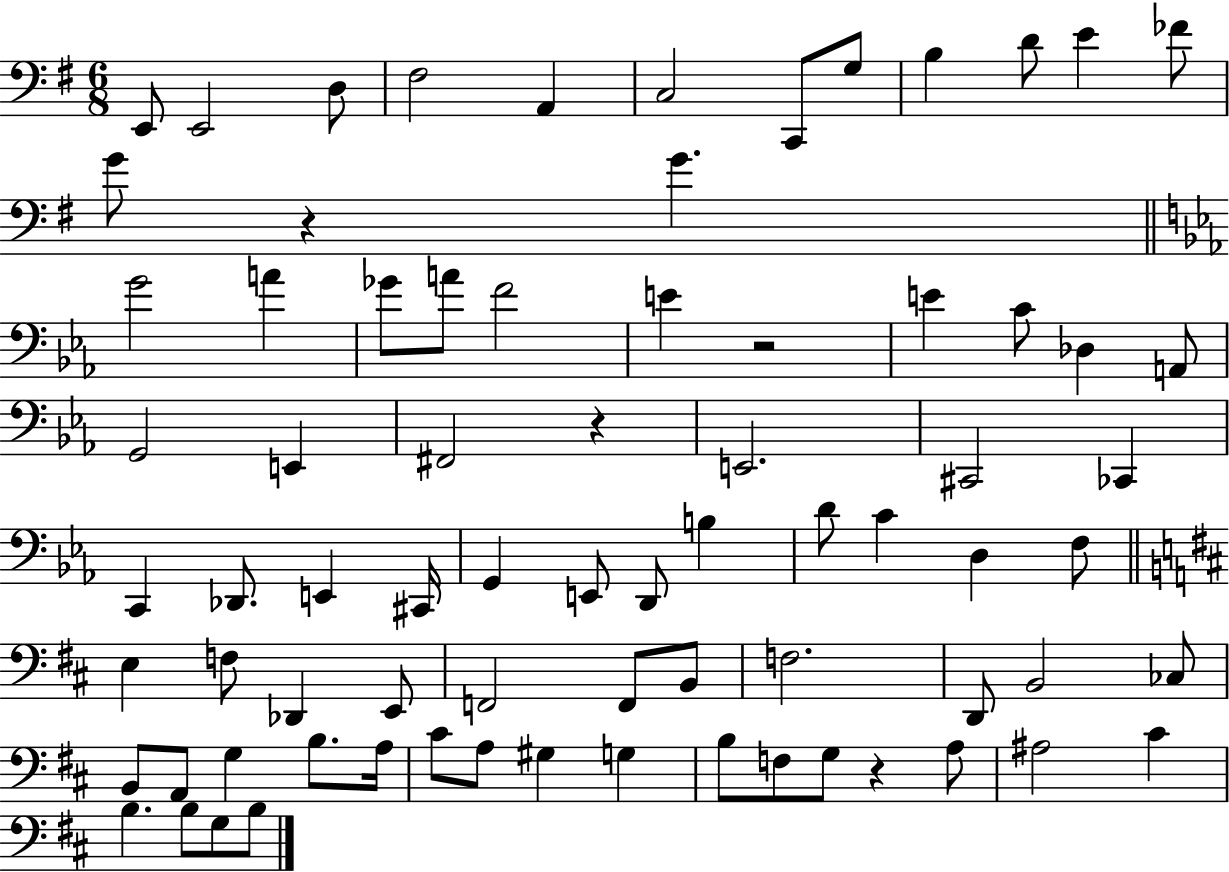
{
  \clef bass
  \numericTimeSignature
  \time 6/8
  \key g \major
  e,8 e,2 d8 | fis2 a,4 | c2 c,8 g8 | b4 d'8 e'4 fes'8 | \break g'8 r4 g'4. | \bar "||" \break \key ees \major g'2 a'4 | ges'8 a'8 f'2 | e'4 r2 | e'4 c'8 des4 a,8 | \break g,2 e,4 | fis,2 r4 | e,2. | cis,2 ces,4 | \break c,4 des,8. e,4 cis,16 | g,4 e,8 d,8 b4 | d'8 c'4 d4 f8 | \bar "||" \break \key d \major e4 f8 des,4 e,8 | f,2 f,8 b,8 | f2. | d,8 b,2 ces8 | \break b,8 a,8 g4 b8. a16 | cis'8 a8 gis4 g4 | b8 f8 g8 r4 a8 | ais2 cis'4 | \break b4. b8 g8 b8 | \bar "|."
}